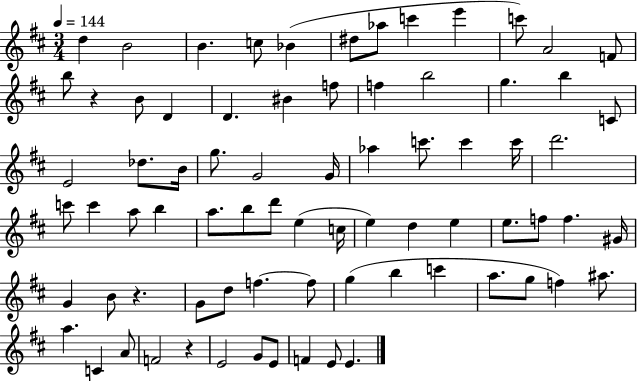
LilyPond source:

{
  \clef treble
  \numericTimeSignature
  \time 3/4
  \key d \major
  \tempo 4 = 144
  d''4 b'2 | b'4. c''8 bes'4( | dis''8 aes''8 c'''4 e'''4 | c'''8) a'2 f'8 | \break b''8 r4 b'8 d'4 | d'4. bis'4 f''8 | f''4 b''2 | g''4. b''4 c'8 | \break e'2 des''8. b'16 | g''8. g'2 g'16 | aes''4 c'''8. c'''4 c'''16 | d'''2. | \break c'''8 c'''4 a''8 b''4 | a''8. b''8 d'''8 e''4( c''16 | e''4) d''4 e''4 | e''8. f''8 f''4. gis'16 | \break g'4 b'8 r4. | g'8 d''8 f''4.~ f''8 | g''4( b''4 c'''4 | a''8. g''8 f''4) ais''8. | \break a''4. c'4 a'8 | f'2 r4 | e'2 g'8 e'8 | f'4 e'8 e'4. | \break \bar "|."
}